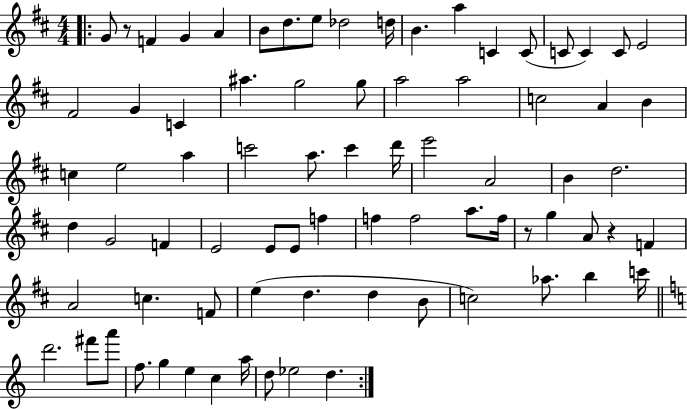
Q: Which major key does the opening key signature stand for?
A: D major